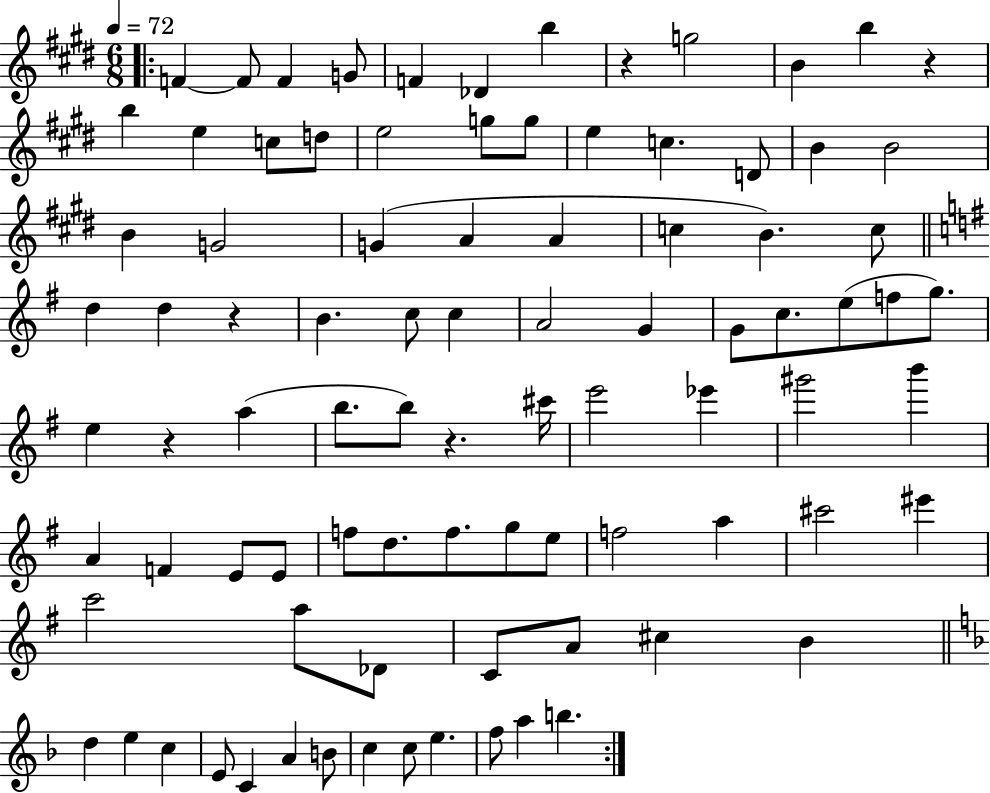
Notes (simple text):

F4/q F4/e F4/q G4/e F4/q Db4/q B5/q R/q G5/h B4/q B5/q R/q B5/q E5/q C5/e D5/e E5/h G5/e G5/e E5/q C5/q. D4/e B4/q B4/h B4/q G4/h G4/q A4/q A4/q C5/q B4/q. C5/e D5/q D5/q R/q B4/q. C5/e C5/q A4/h G4/q G4/e C5/e. E5/e F5/e G5/e. E5/q R/q A5/q B5/e. B5/e R/q. C#6/s E6/h Eb6/q G#6/h B6/q A4/q F4/q E4/e E4/e F5/e D5/e. F5/e. G5/e E5/e F5/h A5/q C#6/h E#6/q C6/h A5/e Db4/e C4/e A4/e C#5/q B4/q D5/q E5/q C5/q E4/e C4/q A4/q B4/e C5/q C5/e E5/q. F5/e A5/q B5/q.